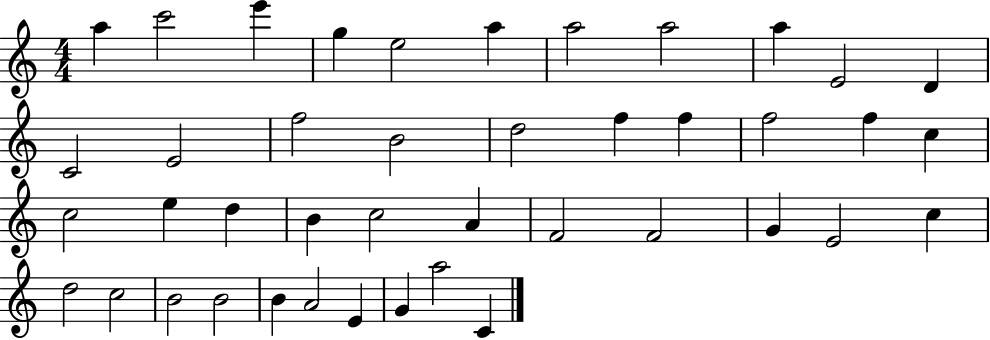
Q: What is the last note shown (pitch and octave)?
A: C4